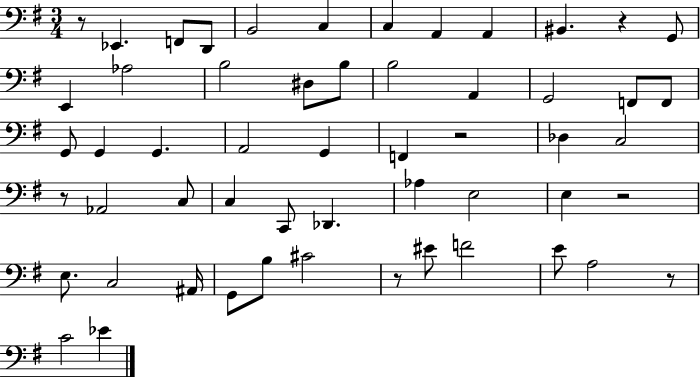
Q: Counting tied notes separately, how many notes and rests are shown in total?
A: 55